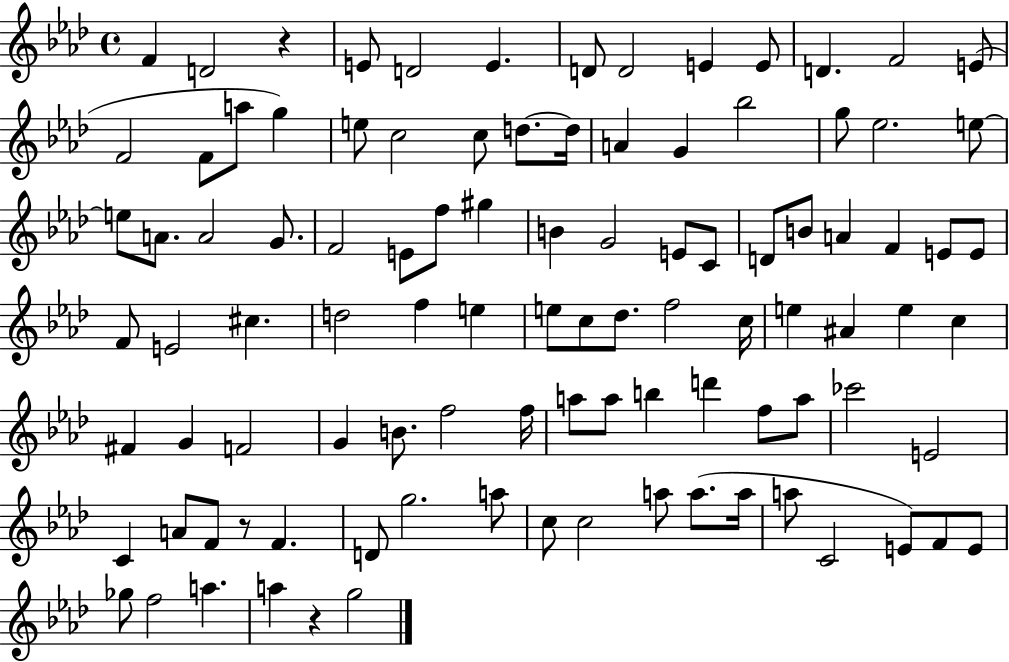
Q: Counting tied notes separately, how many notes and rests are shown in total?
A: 100